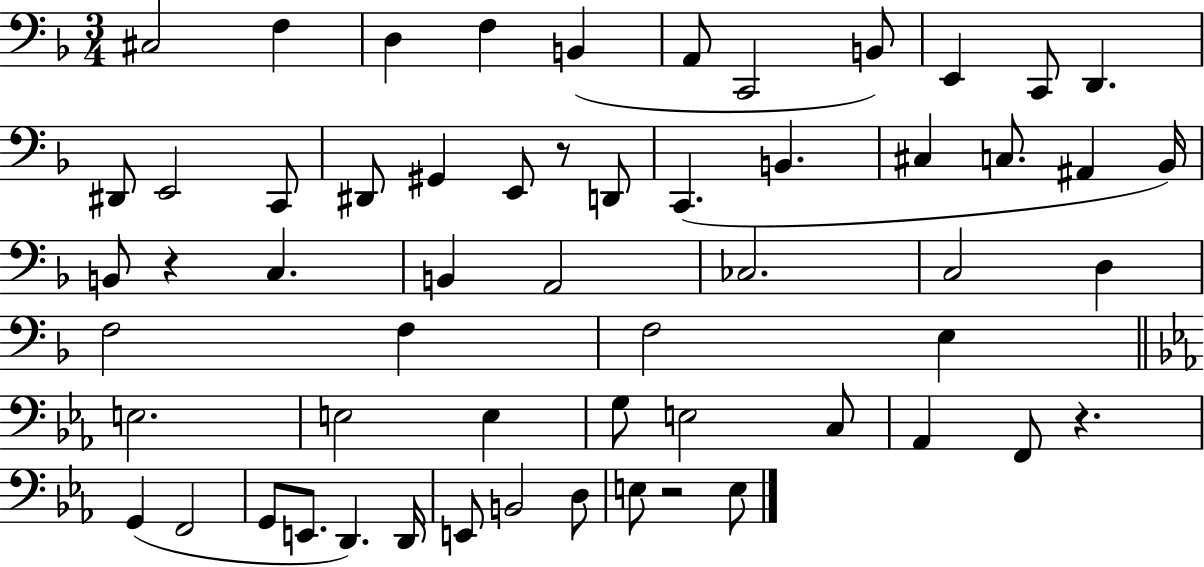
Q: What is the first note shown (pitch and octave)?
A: C#3